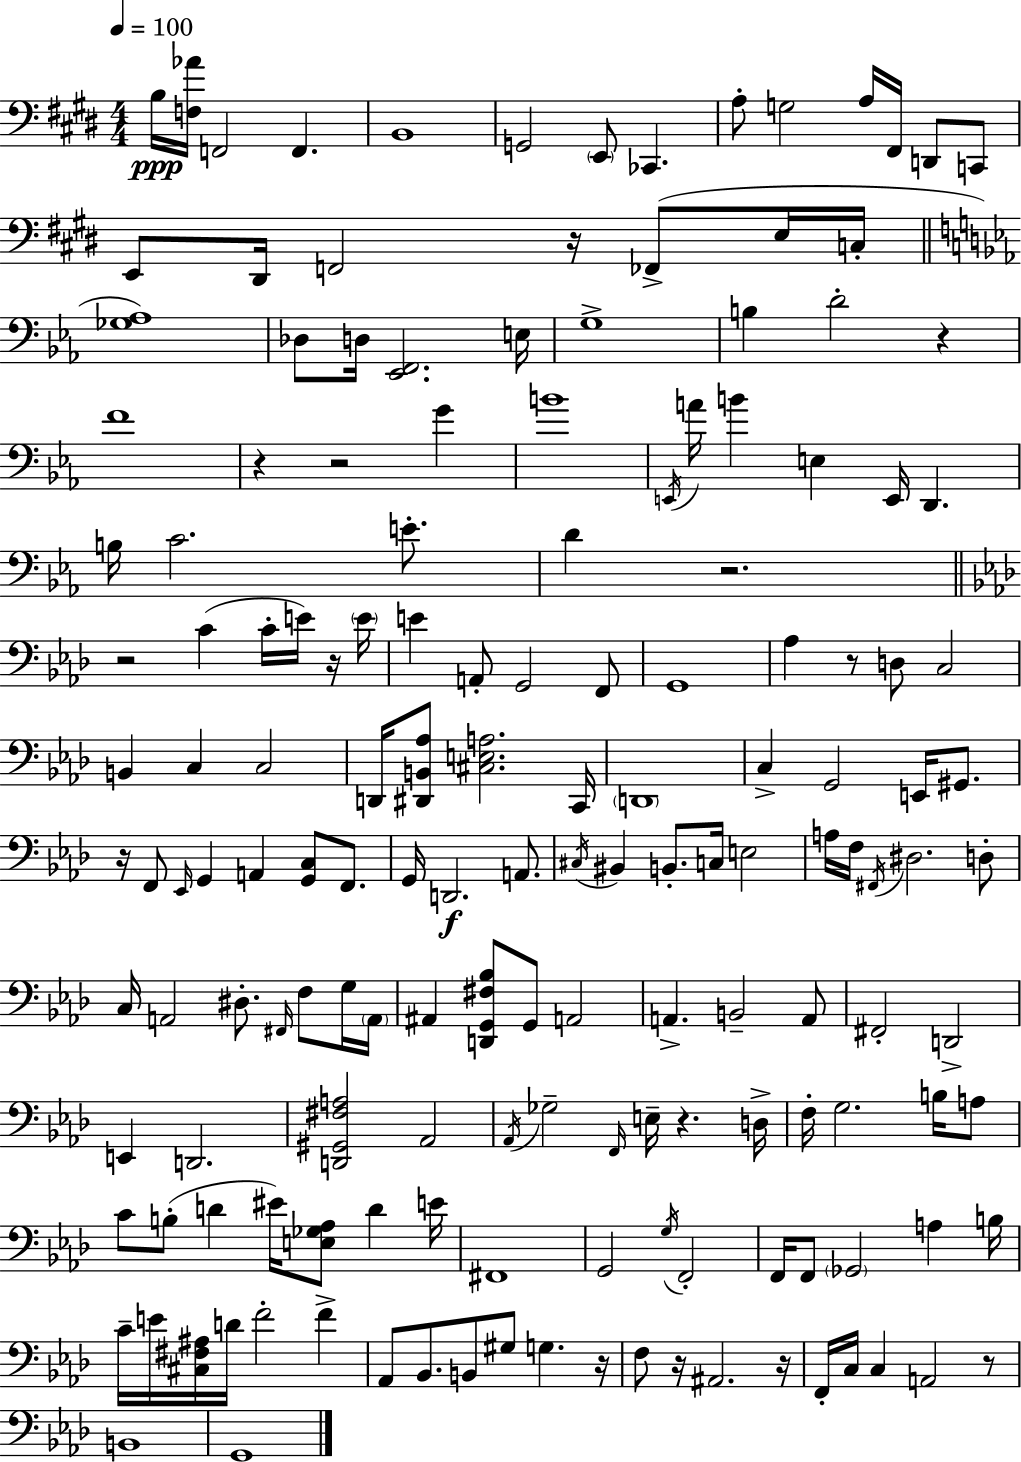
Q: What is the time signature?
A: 4/4